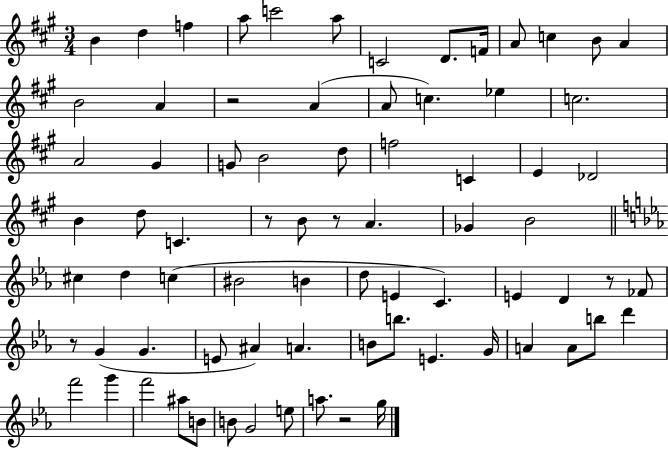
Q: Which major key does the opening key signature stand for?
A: A major